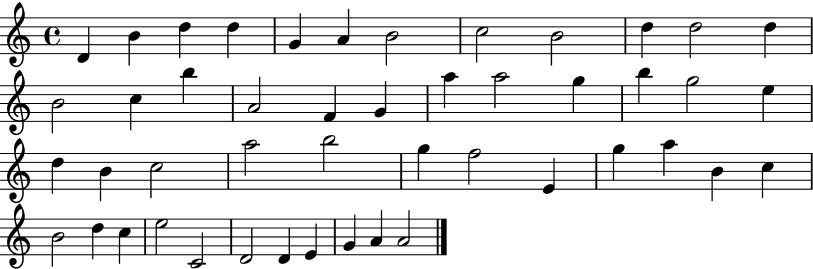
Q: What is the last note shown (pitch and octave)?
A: A4